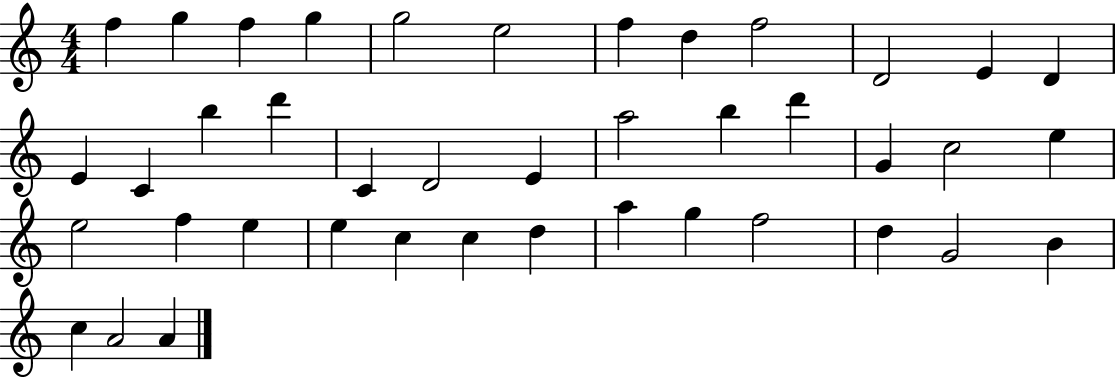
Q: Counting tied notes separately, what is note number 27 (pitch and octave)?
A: F5